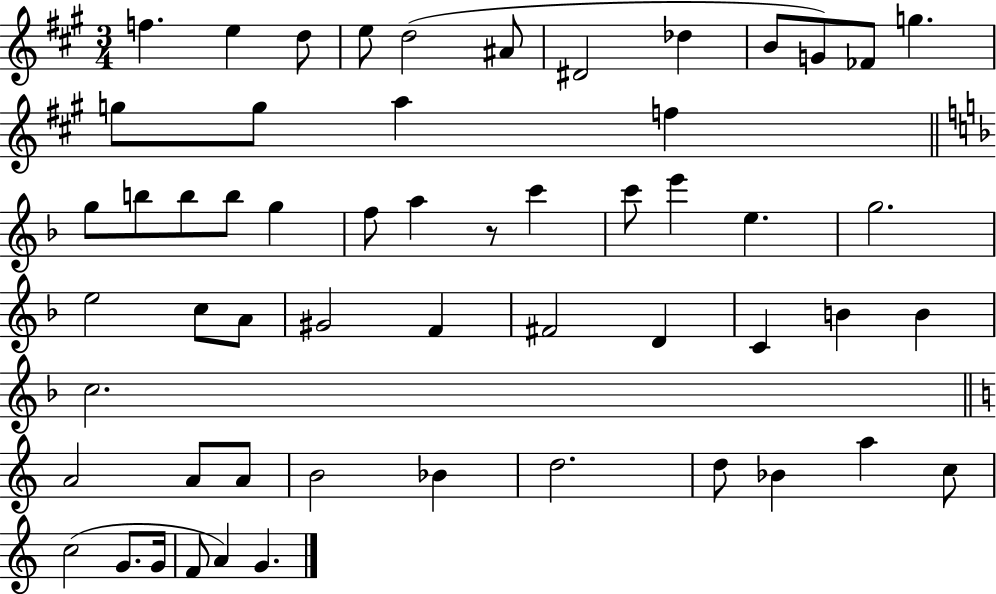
{
  \clef treble
  \numericTimeSignature
  \time 3/4
  \key a \major
  f''4. e''4 d''8 | e''8 d''2( ais'8 | dis'2 des''4 | b'8 g'8) fes'8 g''4. | \break g''8 g''8 a''4 f''4 | \bar "||" \break \key d \minor g''8 b''8 b''8 b''8 g''4 | f''8 a''4 r8 c'''4 | c'''8 e'''4 e''4. | g''2. | \break e''2 c''8 a'8 | gis'2 f'4 | fis'2 d'4 | c'4 b'4 b'4 | \break c''2. | \bar "||" \break \key c \major a'2 a'8 a'8 | b'2 bes'4 | d''2. | d''8 bes'4 a''4 c''8 | \break c''2( g'8. g'16 | f'8 a'4) g'4. | \bar "|."
}